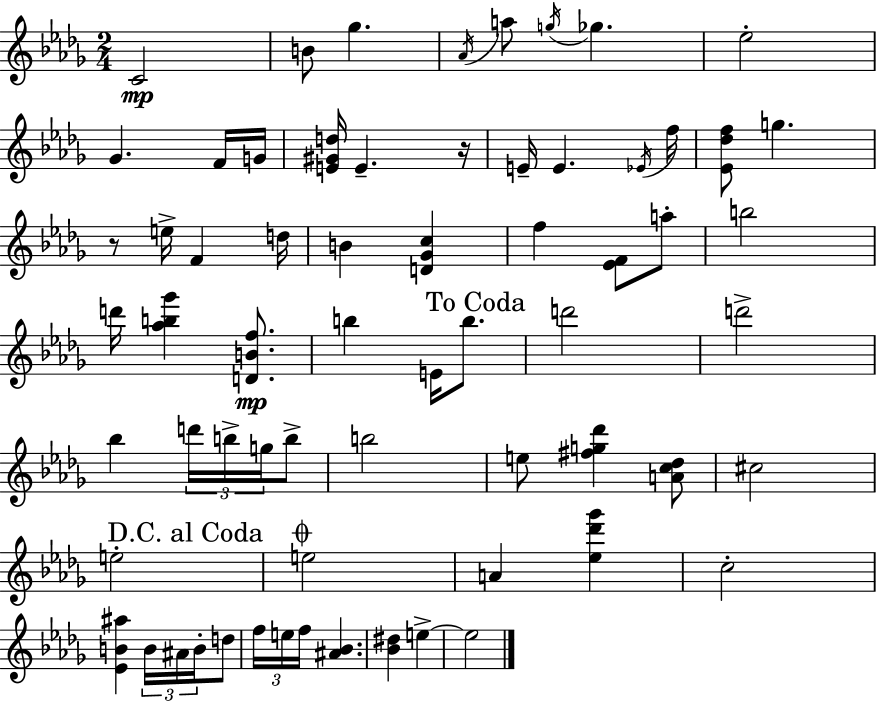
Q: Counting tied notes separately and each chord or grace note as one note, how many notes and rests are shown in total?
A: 65